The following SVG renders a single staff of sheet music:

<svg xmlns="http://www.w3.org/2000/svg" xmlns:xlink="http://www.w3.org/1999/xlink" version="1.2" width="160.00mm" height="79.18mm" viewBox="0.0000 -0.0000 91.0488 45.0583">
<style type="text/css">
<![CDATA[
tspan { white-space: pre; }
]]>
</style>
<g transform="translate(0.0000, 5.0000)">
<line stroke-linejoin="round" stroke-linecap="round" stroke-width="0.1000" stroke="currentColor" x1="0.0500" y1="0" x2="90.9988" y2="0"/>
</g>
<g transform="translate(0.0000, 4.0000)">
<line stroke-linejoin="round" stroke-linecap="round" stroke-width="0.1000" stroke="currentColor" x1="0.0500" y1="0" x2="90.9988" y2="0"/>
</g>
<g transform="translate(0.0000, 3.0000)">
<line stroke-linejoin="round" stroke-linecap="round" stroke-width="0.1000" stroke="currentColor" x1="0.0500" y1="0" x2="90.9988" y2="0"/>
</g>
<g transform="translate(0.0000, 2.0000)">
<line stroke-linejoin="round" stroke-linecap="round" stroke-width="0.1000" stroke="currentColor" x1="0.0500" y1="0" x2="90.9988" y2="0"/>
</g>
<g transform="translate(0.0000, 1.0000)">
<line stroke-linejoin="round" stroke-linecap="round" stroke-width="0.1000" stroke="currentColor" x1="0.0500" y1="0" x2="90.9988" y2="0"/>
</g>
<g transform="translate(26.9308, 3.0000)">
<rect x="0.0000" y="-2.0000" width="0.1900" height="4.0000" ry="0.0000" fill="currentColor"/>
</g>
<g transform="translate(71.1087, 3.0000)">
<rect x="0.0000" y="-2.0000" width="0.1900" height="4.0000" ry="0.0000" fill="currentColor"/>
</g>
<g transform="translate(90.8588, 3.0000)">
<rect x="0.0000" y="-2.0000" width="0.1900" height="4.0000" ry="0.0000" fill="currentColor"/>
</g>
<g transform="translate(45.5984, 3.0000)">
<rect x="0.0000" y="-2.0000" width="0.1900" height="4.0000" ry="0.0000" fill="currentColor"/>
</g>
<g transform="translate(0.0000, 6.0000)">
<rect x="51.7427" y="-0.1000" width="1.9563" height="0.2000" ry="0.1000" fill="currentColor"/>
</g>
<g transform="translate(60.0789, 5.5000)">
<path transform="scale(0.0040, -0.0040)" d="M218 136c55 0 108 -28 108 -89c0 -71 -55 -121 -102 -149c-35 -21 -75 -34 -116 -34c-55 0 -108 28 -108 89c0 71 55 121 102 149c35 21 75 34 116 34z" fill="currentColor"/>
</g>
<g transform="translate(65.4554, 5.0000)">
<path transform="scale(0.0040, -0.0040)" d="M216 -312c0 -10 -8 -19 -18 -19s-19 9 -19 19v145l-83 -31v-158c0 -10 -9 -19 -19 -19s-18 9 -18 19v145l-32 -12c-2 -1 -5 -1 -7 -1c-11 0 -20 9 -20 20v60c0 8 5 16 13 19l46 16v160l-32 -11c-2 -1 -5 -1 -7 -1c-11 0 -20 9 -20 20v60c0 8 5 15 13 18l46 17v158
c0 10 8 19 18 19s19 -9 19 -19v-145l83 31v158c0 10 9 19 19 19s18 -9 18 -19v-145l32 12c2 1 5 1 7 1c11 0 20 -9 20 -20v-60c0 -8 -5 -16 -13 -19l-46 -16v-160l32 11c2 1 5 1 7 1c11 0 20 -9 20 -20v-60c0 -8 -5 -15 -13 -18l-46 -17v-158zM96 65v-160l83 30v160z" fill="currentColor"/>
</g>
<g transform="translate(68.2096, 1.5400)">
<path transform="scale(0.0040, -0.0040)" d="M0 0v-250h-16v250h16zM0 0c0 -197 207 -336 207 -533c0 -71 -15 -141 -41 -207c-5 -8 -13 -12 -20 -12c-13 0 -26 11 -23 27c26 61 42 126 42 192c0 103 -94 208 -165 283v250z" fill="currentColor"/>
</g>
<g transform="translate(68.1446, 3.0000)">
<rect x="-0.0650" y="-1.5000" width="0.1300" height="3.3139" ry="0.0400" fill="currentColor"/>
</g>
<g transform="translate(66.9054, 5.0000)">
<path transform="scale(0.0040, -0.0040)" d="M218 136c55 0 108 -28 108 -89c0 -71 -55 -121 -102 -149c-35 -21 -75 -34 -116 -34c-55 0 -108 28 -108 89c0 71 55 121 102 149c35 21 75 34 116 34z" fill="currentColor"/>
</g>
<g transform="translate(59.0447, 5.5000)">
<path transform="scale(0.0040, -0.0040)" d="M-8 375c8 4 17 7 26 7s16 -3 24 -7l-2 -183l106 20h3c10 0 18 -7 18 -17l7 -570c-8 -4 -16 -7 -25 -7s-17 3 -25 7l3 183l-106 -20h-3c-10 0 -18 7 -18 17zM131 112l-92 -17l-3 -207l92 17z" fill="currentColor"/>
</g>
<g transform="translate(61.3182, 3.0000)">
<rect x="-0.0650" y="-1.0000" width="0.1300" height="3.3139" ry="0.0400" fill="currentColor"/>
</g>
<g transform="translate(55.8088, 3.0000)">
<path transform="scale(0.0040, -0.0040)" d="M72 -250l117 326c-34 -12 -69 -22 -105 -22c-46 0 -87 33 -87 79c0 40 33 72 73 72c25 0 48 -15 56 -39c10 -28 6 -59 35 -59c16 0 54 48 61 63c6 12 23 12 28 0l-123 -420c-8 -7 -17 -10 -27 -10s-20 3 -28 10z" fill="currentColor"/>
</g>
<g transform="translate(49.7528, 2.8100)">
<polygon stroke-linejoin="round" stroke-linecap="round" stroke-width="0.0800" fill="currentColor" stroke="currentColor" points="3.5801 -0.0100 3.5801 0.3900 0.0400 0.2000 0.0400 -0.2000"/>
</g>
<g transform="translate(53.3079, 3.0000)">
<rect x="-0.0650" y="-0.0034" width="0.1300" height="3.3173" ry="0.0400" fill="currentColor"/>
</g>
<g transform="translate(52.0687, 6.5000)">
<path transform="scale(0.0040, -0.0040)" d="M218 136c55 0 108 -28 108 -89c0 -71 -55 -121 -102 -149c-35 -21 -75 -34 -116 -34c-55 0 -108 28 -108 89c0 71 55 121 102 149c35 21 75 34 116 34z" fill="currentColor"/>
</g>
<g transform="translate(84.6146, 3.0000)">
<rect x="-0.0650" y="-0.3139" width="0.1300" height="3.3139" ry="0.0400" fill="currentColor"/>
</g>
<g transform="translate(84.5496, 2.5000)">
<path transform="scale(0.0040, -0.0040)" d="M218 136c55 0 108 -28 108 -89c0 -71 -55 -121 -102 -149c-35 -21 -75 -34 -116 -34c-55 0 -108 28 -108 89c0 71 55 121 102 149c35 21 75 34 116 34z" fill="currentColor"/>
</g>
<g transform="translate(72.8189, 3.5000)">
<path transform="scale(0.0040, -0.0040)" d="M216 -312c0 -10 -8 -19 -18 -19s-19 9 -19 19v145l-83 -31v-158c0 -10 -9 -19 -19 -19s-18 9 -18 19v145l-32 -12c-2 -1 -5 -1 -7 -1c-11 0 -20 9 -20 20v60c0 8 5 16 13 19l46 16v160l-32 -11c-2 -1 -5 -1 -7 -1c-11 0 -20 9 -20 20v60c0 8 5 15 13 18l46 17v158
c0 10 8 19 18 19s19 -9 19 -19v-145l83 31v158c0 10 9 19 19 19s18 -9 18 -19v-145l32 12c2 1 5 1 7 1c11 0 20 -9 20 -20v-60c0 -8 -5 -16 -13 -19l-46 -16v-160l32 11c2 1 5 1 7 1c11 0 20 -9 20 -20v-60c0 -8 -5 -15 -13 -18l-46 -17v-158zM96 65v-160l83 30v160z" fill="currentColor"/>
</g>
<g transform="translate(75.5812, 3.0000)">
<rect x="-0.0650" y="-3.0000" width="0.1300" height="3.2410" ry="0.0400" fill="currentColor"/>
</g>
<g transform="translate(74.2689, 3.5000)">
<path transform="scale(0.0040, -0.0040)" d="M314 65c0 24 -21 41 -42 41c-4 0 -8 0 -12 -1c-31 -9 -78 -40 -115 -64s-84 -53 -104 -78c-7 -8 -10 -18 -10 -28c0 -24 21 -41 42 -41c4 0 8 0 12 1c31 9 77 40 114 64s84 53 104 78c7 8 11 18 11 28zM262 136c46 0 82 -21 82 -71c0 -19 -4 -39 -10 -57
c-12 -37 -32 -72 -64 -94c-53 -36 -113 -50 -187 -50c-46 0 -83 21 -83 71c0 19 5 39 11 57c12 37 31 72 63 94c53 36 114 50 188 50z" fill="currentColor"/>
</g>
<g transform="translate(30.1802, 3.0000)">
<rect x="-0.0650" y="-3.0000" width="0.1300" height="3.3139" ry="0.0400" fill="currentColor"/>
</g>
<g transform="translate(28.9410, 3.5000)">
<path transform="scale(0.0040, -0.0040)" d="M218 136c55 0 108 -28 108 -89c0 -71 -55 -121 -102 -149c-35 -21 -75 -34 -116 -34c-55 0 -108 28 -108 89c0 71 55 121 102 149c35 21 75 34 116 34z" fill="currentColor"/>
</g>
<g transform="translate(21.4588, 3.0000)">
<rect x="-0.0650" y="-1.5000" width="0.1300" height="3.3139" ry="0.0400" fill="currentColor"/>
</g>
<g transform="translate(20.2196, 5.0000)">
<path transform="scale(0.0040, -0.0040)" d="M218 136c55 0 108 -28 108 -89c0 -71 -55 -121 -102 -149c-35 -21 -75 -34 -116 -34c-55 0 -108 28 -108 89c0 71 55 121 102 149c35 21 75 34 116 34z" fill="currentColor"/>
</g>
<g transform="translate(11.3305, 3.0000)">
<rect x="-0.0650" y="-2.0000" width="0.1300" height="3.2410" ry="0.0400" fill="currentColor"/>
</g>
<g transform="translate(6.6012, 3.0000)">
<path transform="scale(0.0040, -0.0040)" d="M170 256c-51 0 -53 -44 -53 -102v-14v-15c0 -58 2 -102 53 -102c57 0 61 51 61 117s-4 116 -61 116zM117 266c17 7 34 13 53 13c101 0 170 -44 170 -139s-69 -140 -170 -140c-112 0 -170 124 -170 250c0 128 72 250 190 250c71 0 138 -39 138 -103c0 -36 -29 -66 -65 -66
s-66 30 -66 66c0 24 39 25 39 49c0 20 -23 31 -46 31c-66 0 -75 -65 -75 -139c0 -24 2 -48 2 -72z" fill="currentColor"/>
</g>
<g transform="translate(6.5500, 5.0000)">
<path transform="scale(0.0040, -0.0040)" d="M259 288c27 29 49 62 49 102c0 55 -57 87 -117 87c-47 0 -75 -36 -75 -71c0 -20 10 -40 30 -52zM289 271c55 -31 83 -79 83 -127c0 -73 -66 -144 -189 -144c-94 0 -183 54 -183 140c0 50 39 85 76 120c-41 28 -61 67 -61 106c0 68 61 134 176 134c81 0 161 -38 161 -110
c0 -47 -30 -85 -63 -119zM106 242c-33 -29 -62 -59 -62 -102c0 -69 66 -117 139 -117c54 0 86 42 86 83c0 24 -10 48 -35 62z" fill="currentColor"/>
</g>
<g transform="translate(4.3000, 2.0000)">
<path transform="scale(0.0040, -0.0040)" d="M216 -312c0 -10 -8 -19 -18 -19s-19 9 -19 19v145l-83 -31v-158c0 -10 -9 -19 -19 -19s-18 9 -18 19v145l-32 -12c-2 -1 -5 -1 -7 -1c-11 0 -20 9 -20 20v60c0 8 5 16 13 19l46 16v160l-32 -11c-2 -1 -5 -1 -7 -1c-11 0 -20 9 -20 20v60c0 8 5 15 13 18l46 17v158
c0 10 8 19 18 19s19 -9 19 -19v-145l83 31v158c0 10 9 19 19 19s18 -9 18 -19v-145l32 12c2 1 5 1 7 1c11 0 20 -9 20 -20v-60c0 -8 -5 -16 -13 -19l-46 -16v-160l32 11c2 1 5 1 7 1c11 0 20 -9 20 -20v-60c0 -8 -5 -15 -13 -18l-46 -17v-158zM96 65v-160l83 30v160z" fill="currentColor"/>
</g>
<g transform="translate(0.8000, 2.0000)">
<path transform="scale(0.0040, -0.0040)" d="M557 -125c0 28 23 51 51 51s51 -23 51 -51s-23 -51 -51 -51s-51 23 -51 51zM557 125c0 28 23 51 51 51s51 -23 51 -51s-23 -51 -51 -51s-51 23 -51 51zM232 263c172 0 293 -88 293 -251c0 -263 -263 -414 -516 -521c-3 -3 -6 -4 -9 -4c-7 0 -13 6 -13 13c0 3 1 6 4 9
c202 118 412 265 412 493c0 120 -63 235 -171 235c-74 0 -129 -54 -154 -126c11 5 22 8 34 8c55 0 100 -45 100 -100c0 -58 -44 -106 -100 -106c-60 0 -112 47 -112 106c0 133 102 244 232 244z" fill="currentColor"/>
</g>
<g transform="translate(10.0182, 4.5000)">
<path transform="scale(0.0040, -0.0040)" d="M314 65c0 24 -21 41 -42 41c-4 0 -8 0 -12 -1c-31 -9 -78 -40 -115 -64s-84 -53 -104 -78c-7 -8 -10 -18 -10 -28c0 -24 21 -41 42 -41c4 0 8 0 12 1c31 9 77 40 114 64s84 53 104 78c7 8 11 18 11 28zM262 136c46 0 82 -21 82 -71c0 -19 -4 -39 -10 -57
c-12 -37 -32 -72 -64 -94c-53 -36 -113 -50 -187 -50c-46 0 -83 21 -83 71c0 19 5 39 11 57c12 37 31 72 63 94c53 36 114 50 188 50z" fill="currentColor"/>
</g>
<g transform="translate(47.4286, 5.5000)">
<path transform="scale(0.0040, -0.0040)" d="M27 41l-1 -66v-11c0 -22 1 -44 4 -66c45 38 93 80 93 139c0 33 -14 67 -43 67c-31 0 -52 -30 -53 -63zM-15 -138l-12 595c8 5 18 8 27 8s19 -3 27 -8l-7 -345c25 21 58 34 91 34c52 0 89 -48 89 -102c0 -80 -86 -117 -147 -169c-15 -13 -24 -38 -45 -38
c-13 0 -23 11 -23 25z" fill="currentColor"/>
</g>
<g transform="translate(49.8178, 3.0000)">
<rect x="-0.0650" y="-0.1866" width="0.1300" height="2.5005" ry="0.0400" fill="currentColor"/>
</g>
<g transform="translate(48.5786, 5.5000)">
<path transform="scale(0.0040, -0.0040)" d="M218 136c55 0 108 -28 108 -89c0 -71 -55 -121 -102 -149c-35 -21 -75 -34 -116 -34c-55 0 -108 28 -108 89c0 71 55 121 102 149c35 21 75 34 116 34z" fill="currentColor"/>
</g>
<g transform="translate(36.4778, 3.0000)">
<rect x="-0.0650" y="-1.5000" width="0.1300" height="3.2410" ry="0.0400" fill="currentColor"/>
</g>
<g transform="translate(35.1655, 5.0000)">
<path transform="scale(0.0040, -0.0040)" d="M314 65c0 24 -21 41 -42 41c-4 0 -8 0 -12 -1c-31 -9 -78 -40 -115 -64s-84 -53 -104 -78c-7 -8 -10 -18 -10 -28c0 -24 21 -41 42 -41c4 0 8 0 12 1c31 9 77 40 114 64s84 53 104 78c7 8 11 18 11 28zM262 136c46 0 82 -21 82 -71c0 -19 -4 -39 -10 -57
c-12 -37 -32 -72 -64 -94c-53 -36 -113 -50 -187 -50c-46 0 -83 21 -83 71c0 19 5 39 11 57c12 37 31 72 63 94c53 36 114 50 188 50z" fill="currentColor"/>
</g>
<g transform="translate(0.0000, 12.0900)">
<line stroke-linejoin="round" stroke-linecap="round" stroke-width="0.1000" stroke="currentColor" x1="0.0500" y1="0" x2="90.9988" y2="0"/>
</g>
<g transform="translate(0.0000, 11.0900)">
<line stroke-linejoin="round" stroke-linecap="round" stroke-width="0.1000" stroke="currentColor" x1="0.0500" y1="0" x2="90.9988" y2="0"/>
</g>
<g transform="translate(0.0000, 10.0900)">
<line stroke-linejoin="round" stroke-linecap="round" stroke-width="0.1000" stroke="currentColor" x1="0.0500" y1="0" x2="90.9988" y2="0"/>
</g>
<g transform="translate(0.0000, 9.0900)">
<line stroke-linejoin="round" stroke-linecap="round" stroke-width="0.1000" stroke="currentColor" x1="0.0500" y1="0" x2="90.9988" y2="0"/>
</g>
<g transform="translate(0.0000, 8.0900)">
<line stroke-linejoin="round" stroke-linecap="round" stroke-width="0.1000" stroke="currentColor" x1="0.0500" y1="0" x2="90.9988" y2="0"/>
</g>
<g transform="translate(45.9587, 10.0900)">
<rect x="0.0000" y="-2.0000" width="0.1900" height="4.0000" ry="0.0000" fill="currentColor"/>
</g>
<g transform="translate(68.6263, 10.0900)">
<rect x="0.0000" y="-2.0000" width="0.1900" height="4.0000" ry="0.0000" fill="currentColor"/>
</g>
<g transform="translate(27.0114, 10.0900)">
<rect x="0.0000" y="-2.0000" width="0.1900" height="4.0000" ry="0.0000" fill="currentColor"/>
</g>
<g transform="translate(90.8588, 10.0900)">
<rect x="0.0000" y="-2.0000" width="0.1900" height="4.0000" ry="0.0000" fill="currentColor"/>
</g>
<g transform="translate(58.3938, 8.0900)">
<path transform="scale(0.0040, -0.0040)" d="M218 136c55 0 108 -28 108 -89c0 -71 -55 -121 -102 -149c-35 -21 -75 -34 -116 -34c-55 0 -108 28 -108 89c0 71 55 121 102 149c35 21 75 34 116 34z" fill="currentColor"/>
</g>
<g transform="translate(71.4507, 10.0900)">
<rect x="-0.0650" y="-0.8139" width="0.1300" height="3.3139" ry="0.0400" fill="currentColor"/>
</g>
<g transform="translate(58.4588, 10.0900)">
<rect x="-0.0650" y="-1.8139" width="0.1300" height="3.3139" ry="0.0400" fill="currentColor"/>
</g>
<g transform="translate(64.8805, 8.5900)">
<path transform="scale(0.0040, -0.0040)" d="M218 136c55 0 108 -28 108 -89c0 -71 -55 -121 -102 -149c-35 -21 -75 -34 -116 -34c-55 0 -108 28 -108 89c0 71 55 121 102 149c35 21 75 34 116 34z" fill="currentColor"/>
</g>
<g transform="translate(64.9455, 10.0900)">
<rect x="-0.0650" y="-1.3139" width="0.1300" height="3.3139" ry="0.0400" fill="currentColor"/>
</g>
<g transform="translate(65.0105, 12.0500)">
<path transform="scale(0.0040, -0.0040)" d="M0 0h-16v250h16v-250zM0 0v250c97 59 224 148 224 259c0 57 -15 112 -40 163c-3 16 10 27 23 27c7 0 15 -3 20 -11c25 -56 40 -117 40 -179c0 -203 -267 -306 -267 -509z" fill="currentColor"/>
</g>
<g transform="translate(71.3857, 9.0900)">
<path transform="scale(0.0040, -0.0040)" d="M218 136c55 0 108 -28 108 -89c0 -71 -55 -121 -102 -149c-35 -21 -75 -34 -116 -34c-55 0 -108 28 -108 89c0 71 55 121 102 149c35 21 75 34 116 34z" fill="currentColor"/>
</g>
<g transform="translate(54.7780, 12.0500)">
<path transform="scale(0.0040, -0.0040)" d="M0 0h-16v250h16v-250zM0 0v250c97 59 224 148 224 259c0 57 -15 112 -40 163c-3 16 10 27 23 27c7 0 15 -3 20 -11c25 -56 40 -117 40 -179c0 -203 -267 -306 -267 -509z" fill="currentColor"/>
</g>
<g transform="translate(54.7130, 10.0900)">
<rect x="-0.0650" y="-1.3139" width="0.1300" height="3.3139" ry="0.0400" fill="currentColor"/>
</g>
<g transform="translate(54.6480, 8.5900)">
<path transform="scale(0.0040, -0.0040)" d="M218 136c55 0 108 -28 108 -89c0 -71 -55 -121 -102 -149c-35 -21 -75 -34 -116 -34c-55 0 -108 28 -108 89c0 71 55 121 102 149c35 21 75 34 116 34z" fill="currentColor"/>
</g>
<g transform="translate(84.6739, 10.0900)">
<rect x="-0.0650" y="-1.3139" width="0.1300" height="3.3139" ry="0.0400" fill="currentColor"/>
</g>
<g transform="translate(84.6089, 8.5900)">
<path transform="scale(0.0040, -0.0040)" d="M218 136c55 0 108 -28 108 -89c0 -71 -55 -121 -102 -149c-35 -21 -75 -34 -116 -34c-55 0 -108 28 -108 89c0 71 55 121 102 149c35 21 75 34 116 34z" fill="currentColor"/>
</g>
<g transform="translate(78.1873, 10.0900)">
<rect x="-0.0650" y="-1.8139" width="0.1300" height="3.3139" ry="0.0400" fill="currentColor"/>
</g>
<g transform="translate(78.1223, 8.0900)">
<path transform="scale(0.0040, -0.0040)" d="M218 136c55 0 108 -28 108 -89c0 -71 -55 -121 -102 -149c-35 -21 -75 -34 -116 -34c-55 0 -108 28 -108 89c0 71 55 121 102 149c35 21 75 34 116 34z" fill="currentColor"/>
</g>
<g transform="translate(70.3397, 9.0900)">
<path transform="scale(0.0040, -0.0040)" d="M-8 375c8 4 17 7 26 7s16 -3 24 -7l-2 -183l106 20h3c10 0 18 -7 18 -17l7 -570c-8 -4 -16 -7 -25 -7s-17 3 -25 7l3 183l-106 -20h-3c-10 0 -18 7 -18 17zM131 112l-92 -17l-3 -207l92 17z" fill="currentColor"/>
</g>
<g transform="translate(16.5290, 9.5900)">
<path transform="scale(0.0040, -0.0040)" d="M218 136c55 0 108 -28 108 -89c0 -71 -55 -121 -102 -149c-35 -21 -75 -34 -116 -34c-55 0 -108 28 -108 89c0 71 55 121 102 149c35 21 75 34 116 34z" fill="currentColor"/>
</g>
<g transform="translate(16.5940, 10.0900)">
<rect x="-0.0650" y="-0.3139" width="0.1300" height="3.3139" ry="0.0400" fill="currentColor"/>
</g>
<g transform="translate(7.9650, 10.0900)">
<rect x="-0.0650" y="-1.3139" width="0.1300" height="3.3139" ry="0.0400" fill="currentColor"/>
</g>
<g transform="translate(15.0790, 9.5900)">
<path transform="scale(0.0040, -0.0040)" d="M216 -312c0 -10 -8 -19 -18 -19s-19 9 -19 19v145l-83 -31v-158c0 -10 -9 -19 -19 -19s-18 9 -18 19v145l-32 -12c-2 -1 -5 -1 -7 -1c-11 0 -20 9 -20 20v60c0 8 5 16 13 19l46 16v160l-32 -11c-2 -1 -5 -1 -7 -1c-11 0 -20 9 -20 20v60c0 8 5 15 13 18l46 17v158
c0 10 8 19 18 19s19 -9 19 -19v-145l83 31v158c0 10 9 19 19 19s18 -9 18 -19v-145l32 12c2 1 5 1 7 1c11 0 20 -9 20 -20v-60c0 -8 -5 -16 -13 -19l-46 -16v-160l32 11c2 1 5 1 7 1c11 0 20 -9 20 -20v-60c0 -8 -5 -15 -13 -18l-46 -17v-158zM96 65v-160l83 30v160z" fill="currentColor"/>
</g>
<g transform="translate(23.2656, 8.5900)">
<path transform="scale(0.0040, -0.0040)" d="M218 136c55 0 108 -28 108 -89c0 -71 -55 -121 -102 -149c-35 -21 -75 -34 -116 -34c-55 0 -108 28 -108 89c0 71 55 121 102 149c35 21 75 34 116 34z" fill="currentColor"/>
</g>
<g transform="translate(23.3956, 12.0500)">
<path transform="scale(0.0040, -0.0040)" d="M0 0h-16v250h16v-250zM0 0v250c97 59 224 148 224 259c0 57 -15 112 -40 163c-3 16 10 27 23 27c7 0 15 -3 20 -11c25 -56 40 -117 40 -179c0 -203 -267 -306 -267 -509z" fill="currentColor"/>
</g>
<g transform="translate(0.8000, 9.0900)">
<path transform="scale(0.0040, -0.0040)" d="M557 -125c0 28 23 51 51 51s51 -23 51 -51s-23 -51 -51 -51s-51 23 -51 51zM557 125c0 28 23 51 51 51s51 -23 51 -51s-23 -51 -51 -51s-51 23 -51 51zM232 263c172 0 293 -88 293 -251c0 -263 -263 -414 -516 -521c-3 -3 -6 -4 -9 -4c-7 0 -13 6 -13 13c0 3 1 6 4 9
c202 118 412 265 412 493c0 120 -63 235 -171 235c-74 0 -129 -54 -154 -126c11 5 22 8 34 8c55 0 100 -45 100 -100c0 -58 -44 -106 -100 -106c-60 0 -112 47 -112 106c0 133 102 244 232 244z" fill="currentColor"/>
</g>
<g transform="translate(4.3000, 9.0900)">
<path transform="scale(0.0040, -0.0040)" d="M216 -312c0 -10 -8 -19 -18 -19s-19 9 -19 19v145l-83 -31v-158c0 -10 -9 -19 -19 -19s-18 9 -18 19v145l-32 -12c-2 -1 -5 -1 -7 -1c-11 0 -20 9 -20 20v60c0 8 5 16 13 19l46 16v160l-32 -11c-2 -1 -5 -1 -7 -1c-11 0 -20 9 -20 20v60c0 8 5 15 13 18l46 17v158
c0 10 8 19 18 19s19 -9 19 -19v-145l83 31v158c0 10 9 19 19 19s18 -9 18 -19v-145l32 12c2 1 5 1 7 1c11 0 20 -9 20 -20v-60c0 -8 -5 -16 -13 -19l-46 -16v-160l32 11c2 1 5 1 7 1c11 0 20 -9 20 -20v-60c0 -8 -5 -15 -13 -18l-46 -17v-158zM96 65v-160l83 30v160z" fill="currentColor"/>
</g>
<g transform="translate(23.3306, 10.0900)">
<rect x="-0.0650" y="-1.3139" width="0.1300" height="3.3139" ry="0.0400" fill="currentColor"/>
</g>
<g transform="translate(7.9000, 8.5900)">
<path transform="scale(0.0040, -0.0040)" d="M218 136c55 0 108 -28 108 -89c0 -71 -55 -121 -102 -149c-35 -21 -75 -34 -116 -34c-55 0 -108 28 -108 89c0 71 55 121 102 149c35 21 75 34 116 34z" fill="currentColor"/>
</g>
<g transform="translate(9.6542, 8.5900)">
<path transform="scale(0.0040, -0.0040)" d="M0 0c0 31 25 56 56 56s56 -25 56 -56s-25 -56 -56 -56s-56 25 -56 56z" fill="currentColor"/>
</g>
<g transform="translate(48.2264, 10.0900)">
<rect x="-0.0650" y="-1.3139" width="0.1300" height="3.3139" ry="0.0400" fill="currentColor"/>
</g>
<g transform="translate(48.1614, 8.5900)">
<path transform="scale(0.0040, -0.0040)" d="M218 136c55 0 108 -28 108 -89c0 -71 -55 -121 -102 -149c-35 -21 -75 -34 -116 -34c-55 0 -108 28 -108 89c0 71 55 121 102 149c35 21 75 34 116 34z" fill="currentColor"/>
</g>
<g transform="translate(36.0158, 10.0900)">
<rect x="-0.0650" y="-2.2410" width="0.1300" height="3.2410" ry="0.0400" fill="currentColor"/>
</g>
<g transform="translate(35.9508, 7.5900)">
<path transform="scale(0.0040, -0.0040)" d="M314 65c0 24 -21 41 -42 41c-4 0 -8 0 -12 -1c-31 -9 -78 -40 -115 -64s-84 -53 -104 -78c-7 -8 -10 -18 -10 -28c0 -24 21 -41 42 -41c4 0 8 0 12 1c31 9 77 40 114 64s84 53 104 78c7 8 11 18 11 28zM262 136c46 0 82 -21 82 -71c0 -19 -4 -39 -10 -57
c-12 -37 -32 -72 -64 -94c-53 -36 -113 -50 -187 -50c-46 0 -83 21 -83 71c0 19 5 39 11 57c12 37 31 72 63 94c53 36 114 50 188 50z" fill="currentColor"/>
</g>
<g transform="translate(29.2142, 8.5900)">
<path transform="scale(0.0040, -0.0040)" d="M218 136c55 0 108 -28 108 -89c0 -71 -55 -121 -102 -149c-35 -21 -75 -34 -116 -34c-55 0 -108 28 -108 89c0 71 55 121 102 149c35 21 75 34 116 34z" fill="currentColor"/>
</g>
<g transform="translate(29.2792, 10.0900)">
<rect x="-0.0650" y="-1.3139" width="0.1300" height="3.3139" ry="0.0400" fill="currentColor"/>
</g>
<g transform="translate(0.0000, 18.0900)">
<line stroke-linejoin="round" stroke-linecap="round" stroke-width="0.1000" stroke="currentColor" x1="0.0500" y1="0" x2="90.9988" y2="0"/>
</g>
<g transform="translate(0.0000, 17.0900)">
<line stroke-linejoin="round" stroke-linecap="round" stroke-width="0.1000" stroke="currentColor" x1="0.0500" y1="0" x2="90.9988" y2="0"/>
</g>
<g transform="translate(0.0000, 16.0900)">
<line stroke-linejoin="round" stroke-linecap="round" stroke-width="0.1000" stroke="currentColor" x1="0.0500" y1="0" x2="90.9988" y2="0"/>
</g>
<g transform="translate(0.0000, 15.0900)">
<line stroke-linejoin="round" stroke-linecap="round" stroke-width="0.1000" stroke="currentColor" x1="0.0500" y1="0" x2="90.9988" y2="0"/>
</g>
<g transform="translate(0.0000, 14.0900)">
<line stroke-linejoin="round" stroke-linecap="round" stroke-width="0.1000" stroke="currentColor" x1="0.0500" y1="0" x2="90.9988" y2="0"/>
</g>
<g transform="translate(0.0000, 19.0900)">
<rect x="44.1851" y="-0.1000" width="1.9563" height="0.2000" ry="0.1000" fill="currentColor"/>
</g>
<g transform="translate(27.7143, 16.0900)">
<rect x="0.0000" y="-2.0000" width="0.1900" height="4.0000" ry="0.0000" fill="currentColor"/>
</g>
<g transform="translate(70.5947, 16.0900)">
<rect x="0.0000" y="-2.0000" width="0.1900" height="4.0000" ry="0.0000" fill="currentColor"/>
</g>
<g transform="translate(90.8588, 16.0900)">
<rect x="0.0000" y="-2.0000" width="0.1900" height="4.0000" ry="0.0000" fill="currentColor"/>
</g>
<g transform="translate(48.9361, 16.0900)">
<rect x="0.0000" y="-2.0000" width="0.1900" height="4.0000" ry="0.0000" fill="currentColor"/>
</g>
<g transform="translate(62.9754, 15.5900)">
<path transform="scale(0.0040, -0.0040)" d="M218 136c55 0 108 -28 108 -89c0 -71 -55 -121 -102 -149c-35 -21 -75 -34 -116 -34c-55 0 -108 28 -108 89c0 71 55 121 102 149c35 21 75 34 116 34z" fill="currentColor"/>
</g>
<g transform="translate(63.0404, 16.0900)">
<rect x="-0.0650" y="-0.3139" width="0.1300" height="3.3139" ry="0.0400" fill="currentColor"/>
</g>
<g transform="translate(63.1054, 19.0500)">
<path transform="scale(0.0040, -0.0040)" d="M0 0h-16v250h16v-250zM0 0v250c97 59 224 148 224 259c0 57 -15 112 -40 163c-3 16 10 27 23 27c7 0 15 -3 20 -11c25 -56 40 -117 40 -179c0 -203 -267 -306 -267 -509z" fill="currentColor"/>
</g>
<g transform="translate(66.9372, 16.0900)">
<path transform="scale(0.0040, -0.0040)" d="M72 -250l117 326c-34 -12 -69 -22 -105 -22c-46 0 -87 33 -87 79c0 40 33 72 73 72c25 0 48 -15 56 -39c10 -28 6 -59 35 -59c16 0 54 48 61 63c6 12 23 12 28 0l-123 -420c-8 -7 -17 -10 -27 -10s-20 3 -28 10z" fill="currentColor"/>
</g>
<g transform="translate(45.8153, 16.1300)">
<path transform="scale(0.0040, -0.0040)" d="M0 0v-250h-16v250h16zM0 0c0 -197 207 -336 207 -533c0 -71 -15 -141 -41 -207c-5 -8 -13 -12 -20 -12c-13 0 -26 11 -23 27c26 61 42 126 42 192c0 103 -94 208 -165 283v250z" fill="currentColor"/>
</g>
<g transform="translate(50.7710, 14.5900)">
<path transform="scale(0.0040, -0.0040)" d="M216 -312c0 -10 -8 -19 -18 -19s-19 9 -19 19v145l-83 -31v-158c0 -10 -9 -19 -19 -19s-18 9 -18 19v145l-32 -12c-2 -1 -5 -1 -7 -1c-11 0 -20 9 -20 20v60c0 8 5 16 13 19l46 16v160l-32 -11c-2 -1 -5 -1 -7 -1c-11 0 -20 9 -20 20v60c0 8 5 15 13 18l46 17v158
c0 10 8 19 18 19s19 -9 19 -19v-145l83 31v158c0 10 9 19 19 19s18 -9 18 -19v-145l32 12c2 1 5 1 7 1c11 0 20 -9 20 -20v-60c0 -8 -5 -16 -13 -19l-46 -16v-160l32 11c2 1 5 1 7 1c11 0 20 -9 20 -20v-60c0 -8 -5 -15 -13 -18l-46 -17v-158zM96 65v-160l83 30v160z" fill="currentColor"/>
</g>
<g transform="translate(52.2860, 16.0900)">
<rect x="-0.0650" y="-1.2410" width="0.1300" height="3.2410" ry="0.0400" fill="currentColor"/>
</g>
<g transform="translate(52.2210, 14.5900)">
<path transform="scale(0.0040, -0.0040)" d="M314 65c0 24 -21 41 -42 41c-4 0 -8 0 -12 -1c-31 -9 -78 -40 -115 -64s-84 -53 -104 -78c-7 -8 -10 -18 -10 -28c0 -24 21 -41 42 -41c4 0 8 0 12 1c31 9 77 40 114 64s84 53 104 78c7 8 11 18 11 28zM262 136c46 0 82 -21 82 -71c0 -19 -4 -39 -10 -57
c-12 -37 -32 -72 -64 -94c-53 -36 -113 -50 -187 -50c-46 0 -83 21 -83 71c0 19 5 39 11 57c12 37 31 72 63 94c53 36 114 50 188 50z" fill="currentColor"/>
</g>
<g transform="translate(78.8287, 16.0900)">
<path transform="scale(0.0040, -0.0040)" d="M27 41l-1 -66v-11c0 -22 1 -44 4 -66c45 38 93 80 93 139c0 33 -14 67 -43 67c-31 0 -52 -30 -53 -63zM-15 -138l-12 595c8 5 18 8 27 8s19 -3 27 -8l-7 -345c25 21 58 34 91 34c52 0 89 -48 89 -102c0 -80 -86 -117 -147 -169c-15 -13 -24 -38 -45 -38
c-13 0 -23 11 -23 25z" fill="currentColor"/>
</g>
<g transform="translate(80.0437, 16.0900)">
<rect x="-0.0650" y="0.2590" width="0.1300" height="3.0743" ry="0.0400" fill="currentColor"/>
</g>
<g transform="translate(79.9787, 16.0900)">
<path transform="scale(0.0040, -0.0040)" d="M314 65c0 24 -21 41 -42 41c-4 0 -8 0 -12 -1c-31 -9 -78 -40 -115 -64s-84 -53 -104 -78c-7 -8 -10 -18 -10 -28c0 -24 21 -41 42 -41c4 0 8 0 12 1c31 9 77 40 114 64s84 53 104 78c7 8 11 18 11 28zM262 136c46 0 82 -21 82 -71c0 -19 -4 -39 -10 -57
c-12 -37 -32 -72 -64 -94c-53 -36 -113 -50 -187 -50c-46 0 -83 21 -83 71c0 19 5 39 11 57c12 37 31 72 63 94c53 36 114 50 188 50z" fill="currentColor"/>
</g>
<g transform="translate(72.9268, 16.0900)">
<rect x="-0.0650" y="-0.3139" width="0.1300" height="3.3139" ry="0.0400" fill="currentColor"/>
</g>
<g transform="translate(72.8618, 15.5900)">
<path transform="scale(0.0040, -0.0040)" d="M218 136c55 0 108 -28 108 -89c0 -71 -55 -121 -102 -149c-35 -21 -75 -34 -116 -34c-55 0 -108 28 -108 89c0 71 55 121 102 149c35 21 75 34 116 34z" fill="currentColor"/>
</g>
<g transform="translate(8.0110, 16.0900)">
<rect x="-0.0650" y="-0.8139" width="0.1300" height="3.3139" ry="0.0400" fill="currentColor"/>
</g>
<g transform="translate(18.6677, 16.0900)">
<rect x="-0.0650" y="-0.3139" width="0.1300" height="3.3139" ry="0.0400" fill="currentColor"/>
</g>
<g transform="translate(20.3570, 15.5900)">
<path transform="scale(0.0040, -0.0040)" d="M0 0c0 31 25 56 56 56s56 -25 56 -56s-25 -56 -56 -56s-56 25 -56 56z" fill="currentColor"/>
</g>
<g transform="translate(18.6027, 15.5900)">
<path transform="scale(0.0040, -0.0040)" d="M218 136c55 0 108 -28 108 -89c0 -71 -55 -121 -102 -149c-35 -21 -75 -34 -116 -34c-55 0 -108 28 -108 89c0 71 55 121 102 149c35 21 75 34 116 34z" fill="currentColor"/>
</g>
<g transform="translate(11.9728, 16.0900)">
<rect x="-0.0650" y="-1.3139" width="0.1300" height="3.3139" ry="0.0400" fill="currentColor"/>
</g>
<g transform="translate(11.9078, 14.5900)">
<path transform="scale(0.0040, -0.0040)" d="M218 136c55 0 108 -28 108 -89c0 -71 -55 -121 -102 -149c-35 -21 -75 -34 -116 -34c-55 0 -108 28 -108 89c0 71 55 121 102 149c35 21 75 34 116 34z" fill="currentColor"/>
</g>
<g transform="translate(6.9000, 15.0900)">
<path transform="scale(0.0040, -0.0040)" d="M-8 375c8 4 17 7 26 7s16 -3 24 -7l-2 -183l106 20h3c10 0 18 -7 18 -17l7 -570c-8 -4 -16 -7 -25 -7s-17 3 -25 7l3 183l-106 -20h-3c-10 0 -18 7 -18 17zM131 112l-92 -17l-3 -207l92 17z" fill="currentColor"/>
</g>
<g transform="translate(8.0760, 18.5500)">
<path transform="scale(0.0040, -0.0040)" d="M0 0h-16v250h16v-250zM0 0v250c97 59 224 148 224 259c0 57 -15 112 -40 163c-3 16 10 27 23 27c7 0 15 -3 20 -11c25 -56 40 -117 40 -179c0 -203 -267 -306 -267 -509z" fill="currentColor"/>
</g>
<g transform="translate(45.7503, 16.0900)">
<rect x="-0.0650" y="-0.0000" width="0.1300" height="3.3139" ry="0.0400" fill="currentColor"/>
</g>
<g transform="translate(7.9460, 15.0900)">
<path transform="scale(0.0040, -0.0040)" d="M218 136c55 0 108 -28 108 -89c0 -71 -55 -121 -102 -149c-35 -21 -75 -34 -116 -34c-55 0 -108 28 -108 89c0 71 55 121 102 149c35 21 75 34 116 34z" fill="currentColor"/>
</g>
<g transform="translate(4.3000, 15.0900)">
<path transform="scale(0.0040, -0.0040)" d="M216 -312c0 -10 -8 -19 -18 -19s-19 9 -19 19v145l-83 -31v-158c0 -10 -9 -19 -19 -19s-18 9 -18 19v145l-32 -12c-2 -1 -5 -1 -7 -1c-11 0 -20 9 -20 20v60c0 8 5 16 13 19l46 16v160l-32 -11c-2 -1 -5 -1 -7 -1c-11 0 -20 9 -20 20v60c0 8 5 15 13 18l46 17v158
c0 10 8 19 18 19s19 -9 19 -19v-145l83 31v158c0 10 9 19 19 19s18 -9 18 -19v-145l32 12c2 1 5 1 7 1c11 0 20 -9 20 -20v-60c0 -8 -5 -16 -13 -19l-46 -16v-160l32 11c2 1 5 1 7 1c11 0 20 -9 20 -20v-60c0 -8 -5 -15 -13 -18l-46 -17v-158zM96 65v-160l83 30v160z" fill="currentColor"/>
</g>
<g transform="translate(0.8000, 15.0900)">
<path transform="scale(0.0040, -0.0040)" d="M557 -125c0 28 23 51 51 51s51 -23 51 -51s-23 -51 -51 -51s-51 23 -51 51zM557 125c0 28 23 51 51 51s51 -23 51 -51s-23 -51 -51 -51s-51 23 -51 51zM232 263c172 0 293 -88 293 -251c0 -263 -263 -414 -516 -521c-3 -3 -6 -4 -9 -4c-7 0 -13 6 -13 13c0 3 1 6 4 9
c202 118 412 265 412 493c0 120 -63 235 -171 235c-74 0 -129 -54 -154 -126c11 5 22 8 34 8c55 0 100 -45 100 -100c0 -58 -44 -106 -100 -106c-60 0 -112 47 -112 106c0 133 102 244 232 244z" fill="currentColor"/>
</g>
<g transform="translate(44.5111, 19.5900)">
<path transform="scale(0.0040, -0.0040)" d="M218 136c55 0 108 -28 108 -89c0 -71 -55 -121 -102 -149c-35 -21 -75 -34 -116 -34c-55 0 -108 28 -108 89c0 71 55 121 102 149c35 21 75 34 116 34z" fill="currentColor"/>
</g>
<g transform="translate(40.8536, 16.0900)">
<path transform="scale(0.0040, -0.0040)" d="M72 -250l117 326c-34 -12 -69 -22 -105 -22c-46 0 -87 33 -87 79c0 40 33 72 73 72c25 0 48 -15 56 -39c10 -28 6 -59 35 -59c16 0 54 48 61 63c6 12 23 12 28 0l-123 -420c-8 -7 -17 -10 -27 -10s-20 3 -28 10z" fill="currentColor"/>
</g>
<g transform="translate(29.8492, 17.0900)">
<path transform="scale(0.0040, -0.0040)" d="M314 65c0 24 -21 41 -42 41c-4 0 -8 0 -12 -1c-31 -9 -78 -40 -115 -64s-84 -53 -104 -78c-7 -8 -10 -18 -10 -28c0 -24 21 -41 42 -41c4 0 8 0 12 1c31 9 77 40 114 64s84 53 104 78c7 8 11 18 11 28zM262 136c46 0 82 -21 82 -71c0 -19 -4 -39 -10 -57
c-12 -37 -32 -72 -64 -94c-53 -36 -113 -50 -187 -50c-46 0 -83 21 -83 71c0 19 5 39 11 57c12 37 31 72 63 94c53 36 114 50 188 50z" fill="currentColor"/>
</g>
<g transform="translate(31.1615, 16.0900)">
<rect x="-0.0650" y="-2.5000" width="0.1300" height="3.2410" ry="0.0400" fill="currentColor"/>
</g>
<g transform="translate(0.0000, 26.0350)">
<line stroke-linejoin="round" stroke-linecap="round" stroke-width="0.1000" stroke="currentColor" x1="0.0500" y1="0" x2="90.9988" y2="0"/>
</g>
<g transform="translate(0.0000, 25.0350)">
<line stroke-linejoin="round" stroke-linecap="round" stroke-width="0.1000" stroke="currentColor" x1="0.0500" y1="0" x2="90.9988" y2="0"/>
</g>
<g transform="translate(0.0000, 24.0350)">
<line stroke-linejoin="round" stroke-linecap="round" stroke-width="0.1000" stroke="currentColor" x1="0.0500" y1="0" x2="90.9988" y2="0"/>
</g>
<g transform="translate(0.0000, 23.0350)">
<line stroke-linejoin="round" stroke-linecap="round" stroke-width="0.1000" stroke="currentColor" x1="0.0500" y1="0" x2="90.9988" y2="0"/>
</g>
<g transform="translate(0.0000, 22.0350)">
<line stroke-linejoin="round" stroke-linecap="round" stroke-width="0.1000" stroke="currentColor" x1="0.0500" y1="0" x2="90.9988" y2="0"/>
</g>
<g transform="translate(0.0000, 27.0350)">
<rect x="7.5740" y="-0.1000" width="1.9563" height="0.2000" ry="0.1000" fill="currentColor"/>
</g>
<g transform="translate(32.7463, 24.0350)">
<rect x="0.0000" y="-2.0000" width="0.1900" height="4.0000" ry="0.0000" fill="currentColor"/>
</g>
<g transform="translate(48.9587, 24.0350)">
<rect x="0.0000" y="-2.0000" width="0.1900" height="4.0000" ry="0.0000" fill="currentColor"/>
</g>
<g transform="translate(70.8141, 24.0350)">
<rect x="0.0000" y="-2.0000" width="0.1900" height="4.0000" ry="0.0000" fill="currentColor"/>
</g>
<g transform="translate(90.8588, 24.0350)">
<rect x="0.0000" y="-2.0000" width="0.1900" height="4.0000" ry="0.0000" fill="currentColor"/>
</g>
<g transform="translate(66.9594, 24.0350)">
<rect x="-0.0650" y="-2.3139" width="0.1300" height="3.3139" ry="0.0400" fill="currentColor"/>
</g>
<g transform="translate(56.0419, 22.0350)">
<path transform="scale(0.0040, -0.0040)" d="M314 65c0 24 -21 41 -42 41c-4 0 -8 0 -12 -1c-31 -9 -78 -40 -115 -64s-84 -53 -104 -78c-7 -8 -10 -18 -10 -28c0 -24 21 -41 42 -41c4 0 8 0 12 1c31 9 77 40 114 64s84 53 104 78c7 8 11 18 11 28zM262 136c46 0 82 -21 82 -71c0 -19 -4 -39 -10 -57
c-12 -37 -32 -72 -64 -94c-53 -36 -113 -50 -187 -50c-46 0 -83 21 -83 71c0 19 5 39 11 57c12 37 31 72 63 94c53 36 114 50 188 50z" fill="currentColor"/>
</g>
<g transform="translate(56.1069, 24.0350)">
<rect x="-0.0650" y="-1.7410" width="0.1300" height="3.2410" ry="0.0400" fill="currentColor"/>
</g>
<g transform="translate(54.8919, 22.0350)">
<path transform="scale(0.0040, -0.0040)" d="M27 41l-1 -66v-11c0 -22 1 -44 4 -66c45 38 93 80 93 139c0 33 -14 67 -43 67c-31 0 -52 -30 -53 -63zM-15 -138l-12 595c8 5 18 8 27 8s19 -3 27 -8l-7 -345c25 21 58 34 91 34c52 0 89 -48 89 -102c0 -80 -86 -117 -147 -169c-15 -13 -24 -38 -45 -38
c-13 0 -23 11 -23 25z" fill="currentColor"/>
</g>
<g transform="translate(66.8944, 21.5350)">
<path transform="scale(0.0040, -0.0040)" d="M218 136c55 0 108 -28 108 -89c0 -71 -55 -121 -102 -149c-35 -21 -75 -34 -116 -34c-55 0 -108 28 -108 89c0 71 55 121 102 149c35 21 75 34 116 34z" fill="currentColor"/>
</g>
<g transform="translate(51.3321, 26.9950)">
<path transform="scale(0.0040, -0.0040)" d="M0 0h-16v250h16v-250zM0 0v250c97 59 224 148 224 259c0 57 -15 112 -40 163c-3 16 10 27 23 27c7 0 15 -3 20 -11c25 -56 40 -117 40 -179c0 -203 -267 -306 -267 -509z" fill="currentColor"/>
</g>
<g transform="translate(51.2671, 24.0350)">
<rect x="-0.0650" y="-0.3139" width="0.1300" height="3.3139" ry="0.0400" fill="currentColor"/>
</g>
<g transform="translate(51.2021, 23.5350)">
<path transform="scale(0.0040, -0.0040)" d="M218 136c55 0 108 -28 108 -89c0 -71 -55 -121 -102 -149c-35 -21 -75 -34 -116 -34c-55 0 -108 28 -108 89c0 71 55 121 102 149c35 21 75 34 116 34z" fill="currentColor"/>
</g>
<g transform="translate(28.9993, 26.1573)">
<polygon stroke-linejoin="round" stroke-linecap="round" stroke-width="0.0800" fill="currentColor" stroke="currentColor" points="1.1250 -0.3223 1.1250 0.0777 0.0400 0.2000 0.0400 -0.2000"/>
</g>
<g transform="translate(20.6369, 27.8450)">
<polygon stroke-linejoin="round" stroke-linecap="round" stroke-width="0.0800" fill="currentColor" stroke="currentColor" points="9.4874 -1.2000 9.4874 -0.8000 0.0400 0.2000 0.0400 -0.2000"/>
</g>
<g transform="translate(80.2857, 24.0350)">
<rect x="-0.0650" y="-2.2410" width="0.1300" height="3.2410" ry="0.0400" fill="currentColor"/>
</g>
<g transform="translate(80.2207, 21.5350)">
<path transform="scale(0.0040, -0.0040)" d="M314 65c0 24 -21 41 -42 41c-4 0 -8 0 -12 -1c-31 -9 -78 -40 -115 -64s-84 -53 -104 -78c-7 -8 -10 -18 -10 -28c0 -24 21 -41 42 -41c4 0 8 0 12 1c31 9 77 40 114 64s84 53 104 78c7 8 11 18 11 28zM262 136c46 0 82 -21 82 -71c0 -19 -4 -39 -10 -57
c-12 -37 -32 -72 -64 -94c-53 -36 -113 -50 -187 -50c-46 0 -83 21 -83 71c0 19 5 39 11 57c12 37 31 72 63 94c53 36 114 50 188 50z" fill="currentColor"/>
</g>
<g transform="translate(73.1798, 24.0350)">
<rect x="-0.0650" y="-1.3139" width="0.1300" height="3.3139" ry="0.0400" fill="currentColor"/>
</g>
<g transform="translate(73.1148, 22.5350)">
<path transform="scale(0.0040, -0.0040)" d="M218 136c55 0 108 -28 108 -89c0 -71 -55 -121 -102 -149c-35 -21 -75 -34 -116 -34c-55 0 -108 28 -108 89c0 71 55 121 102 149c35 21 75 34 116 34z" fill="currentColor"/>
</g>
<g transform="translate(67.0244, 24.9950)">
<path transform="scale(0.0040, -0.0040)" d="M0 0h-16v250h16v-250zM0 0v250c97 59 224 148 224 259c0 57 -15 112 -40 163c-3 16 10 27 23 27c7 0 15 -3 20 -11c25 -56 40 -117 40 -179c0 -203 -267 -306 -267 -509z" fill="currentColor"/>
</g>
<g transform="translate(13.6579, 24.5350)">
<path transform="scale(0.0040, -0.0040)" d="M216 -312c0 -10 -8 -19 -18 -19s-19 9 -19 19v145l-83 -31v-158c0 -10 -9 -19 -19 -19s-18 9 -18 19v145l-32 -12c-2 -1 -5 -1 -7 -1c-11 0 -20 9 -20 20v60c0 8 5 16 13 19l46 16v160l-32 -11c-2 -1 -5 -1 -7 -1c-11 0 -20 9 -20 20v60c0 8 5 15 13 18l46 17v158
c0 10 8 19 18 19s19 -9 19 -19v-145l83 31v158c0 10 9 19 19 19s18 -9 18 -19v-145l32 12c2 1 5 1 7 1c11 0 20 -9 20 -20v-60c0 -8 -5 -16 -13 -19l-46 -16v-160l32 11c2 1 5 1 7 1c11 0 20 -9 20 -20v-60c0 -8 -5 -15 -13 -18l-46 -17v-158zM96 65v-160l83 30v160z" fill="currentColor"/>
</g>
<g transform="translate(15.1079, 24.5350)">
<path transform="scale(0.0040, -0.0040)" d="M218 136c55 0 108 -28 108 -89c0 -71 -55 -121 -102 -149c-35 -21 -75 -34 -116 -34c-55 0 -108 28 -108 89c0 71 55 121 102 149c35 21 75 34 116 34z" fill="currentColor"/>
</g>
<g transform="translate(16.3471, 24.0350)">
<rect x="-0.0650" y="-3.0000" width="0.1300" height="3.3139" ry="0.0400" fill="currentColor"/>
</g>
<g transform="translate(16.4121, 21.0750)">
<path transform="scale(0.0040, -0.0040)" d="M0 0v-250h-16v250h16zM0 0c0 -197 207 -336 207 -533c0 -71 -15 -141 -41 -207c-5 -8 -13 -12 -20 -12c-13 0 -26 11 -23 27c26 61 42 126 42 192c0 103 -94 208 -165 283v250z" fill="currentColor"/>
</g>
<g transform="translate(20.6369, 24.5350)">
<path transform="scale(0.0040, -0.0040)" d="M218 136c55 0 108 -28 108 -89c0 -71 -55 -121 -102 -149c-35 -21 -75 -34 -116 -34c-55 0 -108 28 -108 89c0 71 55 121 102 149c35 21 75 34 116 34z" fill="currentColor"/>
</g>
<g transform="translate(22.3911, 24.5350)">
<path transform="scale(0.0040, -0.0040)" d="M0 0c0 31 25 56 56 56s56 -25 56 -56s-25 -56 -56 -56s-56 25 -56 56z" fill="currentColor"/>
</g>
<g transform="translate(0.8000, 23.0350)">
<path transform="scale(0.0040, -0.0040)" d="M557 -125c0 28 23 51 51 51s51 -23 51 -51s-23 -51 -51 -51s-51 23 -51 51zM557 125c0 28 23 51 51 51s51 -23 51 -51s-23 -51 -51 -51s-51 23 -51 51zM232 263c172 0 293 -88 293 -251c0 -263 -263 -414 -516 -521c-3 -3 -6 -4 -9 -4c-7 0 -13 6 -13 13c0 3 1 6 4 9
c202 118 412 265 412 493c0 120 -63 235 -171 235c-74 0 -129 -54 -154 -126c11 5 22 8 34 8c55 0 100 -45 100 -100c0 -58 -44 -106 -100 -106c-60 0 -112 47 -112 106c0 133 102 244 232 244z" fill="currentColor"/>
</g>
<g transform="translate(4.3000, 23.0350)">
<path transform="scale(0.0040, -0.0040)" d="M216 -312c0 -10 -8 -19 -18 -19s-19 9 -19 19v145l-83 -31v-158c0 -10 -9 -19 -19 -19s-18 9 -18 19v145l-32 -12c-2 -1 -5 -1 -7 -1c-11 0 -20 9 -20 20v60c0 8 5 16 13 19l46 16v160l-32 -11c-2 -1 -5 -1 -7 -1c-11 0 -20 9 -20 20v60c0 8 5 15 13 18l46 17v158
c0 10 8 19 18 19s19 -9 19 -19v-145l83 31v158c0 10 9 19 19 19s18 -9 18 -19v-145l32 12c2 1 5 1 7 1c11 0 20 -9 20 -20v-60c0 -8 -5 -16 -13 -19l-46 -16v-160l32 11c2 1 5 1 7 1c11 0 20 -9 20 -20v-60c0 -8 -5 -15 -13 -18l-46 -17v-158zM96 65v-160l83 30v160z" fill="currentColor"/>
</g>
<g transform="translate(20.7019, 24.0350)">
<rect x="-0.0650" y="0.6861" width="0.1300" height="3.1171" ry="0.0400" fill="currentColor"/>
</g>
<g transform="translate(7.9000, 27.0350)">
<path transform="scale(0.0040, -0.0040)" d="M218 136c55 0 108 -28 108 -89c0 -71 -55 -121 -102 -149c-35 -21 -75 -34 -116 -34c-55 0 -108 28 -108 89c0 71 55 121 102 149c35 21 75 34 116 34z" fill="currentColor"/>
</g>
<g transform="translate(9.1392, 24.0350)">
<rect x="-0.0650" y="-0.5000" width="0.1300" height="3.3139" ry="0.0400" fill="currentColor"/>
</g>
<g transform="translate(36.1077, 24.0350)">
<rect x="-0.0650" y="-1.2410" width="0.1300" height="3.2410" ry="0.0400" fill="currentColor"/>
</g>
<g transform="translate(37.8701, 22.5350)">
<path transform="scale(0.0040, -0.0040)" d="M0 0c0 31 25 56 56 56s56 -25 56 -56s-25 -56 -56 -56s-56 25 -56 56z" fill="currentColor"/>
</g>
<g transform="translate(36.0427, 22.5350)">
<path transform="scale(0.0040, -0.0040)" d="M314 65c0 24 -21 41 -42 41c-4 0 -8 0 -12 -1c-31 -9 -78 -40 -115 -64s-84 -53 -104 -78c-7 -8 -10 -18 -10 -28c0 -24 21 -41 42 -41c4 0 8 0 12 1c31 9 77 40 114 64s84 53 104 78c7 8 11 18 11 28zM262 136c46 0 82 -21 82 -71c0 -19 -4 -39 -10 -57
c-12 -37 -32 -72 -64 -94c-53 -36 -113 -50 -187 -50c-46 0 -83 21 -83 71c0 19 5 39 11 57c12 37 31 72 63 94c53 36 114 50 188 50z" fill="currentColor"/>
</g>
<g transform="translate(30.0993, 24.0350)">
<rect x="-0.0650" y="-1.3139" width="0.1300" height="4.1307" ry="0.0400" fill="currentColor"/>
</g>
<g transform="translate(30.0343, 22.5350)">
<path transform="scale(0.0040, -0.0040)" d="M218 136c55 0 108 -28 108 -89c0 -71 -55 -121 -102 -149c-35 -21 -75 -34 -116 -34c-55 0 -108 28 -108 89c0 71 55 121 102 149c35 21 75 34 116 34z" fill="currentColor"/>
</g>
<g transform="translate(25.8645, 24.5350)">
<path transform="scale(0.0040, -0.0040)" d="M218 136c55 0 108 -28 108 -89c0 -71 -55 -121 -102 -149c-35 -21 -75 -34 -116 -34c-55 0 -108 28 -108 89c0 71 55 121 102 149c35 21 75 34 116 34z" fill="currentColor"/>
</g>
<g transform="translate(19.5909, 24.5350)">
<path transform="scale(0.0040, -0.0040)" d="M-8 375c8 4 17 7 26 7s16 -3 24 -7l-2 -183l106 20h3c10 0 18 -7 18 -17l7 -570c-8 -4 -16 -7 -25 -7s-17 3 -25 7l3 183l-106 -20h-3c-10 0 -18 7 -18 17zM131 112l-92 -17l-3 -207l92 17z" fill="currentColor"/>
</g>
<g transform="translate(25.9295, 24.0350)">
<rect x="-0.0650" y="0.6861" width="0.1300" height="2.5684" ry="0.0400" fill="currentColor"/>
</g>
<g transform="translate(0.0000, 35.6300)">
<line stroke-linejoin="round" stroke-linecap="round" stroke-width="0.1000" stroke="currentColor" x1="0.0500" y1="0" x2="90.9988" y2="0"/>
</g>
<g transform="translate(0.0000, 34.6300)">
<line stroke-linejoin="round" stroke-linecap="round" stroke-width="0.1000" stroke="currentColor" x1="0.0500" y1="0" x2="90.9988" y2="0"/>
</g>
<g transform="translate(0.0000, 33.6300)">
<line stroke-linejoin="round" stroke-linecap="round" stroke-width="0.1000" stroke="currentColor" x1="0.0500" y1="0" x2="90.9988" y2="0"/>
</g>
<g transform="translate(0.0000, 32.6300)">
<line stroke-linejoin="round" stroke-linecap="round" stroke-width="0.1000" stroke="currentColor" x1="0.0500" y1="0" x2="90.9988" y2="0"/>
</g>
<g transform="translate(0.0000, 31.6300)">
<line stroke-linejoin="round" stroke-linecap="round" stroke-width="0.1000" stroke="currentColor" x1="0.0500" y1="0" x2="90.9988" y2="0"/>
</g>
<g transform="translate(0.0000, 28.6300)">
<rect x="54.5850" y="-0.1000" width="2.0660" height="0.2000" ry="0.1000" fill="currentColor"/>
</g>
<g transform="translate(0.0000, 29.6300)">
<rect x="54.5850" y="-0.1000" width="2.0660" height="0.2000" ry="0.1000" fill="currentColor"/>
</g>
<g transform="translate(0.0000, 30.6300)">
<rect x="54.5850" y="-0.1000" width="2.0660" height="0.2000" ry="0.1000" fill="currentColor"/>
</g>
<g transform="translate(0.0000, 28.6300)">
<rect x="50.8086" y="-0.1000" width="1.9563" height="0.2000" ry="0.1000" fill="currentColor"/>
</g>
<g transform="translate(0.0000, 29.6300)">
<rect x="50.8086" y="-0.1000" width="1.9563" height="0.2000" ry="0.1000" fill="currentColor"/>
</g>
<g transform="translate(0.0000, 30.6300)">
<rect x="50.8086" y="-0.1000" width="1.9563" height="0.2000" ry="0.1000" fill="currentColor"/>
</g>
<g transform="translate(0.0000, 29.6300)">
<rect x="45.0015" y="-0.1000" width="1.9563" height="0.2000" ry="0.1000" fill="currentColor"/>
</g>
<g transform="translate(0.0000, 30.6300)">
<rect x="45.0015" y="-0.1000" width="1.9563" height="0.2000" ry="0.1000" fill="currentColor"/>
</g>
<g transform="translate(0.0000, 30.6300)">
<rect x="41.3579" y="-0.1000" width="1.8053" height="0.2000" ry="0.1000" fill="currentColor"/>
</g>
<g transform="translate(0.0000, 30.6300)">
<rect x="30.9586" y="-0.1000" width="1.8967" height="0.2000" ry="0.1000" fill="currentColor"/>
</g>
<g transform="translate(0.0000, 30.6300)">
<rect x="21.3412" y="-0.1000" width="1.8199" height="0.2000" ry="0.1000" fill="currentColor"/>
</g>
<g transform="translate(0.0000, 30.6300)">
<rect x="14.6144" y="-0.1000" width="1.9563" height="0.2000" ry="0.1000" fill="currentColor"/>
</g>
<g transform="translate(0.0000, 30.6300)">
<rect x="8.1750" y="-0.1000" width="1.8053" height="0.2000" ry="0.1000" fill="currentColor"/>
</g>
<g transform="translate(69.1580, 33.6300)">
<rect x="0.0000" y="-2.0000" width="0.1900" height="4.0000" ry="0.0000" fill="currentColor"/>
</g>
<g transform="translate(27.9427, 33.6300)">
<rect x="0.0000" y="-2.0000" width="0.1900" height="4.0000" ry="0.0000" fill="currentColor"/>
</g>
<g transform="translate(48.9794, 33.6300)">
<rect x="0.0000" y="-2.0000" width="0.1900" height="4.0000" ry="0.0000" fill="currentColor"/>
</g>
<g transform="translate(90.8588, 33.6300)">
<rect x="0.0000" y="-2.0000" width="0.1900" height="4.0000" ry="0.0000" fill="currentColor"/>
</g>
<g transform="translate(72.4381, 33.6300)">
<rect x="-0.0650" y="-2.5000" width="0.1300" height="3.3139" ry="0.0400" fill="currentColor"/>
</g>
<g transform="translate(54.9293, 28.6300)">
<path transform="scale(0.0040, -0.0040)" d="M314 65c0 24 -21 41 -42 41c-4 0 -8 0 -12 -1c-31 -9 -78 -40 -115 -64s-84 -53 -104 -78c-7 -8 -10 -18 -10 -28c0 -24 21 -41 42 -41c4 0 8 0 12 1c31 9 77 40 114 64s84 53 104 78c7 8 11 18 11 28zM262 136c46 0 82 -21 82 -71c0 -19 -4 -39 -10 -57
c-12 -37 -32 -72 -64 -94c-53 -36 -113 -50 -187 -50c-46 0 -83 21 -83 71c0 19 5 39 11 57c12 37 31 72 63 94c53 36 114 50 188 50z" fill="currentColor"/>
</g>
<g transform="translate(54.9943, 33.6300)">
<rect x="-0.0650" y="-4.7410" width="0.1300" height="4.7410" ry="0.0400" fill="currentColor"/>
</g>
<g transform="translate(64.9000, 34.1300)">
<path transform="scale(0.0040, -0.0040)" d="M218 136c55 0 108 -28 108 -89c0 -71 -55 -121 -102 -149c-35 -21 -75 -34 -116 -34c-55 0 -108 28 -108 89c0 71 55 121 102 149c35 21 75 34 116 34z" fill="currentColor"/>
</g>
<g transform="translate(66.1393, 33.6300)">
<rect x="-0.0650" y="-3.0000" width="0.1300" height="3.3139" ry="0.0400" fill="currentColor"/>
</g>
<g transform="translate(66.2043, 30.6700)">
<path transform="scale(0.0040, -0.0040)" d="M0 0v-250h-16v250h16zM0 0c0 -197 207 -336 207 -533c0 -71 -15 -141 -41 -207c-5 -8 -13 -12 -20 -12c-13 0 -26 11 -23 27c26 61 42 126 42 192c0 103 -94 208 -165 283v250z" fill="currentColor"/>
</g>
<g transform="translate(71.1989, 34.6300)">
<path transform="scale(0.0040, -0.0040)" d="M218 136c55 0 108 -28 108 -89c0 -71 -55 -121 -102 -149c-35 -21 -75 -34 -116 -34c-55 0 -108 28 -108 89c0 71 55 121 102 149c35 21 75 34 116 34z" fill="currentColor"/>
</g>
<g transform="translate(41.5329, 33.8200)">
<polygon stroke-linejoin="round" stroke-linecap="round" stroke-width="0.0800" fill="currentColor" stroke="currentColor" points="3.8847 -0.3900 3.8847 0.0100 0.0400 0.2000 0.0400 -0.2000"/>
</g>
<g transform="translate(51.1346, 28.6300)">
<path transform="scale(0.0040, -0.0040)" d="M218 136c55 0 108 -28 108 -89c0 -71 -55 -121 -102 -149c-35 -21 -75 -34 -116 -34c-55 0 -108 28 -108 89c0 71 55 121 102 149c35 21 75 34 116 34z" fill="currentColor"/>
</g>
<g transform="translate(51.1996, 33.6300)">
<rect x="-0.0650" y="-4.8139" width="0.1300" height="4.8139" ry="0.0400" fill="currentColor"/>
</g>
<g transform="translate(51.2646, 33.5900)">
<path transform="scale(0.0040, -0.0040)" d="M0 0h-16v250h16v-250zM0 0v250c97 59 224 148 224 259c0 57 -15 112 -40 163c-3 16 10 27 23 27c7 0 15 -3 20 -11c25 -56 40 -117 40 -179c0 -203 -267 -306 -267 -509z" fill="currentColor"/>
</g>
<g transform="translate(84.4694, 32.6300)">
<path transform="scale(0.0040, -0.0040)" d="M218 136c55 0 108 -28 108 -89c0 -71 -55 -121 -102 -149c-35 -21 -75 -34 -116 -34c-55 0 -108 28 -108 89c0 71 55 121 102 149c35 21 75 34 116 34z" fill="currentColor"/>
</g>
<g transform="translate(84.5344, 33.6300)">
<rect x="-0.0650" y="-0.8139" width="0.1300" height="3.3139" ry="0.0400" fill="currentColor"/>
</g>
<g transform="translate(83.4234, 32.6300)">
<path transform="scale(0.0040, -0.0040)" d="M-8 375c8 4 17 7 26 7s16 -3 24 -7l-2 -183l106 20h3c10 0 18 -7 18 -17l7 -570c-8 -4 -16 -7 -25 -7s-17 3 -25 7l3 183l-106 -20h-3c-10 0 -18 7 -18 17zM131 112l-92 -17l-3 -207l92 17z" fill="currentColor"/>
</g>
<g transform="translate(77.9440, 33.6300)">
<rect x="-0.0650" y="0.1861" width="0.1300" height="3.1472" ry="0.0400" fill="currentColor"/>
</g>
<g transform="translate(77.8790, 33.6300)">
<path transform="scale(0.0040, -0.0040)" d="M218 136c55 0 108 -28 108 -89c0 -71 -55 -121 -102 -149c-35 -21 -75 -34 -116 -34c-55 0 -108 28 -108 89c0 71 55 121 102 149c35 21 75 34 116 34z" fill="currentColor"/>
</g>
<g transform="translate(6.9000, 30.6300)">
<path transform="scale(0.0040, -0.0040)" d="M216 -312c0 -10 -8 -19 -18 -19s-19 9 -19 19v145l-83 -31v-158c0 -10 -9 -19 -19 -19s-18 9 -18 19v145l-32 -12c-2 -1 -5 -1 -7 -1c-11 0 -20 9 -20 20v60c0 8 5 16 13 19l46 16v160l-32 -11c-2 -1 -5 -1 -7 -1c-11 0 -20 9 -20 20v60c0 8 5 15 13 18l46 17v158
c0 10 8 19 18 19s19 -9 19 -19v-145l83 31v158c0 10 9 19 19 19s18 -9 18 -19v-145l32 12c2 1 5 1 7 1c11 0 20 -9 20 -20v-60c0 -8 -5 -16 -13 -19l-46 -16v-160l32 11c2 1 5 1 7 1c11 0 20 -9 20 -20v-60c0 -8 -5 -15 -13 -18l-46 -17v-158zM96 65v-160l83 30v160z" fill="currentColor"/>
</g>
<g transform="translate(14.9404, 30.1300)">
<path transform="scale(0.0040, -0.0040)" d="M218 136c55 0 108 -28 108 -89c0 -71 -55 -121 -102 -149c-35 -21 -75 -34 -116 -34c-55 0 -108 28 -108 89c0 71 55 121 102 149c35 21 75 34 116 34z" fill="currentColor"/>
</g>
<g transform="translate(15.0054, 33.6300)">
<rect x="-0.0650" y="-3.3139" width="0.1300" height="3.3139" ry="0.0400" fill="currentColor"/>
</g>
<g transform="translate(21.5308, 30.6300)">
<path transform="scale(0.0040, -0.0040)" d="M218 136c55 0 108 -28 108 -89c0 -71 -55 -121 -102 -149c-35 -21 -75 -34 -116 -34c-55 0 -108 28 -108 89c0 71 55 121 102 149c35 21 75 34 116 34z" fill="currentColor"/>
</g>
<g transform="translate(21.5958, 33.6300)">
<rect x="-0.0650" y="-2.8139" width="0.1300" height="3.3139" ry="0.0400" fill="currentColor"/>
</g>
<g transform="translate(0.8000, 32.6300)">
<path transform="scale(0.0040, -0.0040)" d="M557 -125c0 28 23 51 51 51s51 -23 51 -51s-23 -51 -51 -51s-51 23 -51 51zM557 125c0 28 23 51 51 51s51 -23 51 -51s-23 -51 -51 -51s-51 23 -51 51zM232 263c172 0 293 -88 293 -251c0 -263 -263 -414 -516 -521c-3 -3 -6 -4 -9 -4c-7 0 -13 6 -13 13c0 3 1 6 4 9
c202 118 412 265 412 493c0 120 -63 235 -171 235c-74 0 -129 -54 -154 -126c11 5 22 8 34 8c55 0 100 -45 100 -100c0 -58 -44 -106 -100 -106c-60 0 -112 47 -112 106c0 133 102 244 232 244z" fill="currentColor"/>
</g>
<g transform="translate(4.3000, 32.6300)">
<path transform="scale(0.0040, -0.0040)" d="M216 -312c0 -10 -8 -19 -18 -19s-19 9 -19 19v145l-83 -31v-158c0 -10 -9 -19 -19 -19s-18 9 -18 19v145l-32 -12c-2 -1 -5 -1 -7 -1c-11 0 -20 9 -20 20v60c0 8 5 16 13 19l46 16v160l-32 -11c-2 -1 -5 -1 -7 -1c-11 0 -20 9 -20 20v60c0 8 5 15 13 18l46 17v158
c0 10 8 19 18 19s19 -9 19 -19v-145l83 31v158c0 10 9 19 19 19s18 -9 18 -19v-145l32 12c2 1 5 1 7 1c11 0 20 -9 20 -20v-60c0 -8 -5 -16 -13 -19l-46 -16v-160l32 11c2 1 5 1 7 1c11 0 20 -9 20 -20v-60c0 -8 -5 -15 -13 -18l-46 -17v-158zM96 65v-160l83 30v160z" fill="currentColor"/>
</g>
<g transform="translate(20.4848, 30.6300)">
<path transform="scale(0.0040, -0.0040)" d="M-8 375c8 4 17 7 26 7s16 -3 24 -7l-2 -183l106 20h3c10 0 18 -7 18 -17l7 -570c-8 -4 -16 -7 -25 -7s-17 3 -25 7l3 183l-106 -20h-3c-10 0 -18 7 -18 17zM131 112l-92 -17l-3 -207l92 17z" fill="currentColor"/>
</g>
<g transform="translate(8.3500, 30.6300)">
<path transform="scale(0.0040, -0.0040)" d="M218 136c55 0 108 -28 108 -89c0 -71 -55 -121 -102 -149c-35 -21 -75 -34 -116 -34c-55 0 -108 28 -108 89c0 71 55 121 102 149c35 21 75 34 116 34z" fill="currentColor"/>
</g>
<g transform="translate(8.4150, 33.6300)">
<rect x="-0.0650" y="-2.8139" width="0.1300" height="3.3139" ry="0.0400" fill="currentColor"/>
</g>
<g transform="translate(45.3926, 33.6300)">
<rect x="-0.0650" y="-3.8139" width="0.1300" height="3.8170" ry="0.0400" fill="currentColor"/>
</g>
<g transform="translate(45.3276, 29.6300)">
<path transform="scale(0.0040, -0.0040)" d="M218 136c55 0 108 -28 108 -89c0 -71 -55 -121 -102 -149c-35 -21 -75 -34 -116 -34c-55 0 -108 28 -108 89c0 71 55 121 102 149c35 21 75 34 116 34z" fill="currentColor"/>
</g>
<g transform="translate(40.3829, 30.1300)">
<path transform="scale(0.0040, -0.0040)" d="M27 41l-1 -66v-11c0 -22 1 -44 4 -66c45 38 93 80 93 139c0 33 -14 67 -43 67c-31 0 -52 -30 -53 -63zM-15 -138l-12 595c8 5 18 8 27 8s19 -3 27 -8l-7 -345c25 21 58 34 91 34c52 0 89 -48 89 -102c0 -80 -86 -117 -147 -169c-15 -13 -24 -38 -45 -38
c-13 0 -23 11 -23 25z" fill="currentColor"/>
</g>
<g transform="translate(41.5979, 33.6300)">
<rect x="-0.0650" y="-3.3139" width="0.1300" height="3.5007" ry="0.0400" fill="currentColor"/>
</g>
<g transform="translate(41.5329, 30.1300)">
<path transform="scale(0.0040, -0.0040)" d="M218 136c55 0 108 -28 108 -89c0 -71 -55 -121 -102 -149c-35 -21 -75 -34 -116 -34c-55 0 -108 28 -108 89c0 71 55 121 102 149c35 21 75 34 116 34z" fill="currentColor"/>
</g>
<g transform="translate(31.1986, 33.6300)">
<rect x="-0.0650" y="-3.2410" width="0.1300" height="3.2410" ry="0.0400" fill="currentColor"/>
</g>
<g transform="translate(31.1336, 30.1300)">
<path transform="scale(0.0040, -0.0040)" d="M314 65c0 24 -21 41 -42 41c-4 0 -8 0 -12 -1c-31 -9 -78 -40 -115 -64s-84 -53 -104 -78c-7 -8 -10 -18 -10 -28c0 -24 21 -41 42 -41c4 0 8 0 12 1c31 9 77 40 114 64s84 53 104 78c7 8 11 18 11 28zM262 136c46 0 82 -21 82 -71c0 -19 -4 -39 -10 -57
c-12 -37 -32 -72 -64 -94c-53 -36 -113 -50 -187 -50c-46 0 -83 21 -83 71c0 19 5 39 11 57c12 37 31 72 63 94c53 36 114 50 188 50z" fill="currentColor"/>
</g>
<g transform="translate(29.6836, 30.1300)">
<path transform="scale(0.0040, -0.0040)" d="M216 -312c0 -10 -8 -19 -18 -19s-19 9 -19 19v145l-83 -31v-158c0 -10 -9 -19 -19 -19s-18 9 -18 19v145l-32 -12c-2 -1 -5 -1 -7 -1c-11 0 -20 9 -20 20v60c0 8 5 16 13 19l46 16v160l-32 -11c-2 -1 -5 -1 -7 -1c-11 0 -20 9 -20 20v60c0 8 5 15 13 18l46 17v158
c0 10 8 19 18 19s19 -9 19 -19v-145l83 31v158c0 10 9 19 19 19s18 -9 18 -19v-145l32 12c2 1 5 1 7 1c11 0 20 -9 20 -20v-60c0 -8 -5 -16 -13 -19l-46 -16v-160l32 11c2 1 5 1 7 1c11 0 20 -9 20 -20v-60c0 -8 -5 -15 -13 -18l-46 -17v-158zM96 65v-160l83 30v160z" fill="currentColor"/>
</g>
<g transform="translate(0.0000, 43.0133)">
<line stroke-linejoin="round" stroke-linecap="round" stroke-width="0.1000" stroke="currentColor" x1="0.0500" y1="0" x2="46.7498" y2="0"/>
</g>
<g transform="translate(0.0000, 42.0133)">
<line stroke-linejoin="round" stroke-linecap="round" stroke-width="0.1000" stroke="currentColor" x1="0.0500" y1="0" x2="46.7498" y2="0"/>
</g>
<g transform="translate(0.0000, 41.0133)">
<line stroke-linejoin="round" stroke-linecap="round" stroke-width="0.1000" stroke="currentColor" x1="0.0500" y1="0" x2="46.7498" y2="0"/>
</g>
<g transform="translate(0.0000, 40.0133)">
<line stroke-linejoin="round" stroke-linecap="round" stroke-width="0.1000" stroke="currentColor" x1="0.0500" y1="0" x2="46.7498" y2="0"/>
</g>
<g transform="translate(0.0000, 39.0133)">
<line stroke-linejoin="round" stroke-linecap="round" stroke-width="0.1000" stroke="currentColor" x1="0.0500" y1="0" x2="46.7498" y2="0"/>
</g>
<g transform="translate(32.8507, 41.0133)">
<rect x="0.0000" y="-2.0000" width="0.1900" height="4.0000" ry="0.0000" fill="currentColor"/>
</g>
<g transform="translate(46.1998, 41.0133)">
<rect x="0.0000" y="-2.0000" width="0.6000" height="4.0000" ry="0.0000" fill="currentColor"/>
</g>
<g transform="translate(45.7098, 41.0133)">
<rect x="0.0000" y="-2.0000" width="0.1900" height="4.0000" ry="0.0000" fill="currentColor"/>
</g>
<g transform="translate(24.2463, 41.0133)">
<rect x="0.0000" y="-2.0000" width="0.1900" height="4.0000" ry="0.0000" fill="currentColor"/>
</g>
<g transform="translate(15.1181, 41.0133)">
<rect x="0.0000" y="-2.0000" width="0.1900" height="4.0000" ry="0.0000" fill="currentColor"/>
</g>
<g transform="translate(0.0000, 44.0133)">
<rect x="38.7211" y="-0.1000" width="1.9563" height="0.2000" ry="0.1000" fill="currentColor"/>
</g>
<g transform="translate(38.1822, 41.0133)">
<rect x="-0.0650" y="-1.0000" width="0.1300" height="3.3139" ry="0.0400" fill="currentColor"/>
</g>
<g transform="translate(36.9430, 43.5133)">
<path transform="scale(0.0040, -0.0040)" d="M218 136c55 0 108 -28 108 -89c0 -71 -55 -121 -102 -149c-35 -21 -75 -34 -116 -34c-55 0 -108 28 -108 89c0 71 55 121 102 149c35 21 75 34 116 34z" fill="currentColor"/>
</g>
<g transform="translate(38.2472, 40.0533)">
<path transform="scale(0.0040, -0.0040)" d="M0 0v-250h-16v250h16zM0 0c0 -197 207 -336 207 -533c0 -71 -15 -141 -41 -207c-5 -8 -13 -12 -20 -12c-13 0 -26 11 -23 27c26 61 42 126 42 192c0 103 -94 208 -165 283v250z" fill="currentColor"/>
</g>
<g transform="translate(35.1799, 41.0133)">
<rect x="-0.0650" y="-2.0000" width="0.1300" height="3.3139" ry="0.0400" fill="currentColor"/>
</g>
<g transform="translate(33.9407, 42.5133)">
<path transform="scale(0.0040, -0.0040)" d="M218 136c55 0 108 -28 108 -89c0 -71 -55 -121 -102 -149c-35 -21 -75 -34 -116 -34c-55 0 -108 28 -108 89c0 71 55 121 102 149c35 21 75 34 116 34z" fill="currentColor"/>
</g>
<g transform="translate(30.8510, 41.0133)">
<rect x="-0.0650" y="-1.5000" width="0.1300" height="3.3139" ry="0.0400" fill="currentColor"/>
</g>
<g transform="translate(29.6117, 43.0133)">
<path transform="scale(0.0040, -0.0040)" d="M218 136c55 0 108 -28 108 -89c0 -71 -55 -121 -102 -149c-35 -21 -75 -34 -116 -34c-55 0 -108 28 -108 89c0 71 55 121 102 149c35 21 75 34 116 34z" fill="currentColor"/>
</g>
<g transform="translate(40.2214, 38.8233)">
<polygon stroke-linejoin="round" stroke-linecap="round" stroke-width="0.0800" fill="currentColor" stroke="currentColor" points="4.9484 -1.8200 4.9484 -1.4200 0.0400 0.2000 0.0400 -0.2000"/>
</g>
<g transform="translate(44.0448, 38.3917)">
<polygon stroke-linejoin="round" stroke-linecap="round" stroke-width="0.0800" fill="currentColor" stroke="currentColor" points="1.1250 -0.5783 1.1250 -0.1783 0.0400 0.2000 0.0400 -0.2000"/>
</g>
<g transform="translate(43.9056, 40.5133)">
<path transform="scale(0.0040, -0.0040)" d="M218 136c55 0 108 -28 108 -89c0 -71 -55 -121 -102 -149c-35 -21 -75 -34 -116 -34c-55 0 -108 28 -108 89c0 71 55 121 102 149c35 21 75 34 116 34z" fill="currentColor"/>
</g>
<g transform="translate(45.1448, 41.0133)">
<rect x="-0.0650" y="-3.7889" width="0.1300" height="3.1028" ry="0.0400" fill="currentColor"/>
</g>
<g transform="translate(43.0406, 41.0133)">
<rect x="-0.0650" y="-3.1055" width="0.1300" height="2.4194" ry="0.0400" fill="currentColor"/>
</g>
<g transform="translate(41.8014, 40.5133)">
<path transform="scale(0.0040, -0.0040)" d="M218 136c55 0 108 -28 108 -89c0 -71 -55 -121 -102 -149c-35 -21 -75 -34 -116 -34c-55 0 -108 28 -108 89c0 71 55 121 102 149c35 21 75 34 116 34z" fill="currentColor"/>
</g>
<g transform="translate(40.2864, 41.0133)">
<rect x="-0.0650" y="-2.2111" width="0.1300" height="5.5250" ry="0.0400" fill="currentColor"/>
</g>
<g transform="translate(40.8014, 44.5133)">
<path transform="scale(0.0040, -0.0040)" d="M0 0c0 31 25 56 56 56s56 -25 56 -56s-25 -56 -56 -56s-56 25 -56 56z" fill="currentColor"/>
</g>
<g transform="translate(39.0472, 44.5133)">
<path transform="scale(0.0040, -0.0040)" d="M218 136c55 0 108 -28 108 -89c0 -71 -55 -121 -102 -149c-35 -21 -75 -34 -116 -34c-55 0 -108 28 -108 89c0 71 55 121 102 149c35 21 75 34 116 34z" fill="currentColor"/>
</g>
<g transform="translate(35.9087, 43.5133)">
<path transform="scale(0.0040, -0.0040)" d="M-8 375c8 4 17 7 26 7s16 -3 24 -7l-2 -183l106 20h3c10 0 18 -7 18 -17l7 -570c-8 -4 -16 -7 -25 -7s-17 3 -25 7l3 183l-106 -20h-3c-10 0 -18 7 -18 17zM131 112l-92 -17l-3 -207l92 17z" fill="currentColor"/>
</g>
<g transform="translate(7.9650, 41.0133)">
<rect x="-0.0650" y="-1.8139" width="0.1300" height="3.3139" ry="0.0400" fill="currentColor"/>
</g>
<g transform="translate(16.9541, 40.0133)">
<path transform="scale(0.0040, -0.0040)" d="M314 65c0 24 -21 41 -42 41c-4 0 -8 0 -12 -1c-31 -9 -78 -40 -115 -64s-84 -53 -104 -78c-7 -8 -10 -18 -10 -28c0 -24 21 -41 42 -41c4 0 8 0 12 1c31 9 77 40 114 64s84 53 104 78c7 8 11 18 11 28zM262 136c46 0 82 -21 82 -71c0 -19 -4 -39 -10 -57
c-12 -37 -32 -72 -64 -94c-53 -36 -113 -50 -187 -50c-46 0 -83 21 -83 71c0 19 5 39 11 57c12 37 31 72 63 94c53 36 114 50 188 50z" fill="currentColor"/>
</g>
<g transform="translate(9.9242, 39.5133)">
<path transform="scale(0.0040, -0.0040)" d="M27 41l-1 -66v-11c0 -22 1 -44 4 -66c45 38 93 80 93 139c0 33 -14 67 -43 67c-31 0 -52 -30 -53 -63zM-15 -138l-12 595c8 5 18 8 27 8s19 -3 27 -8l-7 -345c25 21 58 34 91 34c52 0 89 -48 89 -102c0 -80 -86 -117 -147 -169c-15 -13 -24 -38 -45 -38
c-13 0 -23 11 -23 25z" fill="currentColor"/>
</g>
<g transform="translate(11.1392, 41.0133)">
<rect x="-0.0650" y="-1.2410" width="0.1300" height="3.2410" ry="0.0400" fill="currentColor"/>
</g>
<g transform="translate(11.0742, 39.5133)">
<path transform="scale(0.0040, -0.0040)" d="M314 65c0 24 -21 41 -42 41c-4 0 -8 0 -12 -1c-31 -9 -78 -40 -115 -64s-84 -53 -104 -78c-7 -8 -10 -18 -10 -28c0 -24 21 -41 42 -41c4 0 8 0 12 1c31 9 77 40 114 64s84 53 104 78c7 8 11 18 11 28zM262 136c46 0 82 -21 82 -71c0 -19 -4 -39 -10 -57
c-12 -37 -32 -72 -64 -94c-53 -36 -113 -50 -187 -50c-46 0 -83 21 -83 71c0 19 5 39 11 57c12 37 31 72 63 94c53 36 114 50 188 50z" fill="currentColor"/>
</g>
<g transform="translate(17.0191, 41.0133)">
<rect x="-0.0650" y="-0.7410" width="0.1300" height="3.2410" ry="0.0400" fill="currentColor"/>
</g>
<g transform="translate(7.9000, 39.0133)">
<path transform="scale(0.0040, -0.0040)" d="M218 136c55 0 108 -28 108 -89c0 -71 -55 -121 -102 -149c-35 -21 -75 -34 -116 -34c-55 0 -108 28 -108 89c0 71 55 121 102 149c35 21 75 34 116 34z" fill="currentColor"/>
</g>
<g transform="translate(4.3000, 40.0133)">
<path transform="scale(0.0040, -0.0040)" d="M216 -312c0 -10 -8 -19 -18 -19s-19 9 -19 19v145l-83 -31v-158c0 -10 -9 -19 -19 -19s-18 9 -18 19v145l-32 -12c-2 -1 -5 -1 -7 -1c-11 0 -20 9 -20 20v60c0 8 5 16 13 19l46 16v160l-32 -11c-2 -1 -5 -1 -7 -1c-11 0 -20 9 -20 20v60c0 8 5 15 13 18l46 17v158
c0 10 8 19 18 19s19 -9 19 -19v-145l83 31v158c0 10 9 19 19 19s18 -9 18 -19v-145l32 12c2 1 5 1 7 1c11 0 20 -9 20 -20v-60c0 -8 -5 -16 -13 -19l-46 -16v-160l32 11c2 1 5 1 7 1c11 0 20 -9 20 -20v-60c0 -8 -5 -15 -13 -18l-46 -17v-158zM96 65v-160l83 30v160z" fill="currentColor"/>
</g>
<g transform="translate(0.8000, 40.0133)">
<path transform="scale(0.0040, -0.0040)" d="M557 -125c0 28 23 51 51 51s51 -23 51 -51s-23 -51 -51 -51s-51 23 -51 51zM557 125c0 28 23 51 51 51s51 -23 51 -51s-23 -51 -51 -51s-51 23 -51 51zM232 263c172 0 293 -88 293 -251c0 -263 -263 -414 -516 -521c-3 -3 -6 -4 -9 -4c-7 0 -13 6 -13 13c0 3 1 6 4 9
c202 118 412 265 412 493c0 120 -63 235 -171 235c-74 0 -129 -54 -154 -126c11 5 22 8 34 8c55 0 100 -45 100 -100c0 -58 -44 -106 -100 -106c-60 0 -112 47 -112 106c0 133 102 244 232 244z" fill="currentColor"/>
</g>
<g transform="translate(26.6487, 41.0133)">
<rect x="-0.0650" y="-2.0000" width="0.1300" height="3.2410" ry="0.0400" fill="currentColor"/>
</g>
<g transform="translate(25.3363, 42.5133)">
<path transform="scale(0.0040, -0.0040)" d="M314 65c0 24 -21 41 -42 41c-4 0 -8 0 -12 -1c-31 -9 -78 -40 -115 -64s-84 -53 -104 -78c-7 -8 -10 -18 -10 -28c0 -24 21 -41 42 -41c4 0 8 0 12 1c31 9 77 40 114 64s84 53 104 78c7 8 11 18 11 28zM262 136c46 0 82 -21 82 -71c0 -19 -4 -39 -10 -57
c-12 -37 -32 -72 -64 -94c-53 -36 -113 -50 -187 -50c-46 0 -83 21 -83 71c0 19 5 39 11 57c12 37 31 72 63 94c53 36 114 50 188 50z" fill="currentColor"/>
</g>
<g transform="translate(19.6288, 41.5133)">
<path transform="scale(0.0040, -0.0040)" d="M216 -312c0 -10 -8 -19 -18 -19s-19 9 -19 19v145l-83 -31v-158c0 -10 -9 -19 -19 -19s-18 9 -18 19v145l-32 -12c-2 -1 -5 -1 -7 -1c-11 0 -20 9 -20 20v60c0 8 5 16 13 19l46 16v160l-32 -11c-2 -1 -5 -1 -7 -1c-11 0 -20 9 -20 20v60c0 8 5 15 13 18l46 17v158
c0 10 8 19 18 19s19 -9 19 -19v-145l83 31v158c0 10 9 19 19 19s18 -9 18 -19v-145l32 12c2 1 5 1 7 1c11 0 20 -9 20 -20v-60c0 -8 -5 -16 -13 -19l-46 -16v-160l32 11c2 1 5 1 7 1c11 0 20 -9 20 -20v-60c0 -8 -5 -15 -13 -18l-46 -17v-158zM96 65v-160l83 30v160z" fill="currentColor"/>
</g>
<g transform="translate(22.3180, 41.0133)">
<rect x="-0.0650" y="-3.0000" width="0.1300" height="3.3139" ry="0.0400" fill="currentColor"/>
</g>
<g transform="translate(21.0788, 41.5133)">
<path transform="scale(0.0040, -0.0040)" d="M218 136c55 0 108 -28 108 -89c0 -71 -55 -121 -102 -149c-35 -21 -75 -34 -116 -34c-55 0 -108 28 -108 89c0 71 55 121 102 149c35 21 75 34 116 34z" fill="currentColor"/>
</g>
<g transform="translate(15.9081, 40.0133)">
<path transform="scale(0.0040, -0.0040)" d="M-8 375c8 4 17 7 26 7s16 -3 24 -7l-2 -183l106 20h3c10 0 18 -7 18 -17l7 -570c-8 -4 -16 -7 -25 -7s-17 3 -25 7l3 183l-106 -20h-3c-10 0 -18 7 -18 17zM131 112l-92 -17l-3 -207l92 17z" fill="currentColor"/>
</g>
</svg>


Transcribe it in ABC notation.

X:1
T:
M:6/8
L:1/8
K:G clef=bass
A,,4 G,,2 | C,2 G,,4 | _F,, D,, z =F,,2 ^G,, | ^C,4 E,2 |
G,3 ^E,2 G, | G,2 B,4 | G,2 G, A,2 G, | =F,2 A,2 G,2 |
=F, G,2 E,3 | B,,4 z D,, | ^G,4 E, z | E,2 _D,4 |
E,,2 ^C, =C,3/2 =C, G,/2 | G,6 | E, _A,4 B, | G,2 B,4 |
^C2 D2 =C2 | ^D4 _D E | G G4 C, | B,,2 D,2 =F,2 |
A,2 _G,4 | =F,4 ^C,2 | A,,4 G,,2 | A,,2 =F,, D,,3/2 E, E,/2 |]